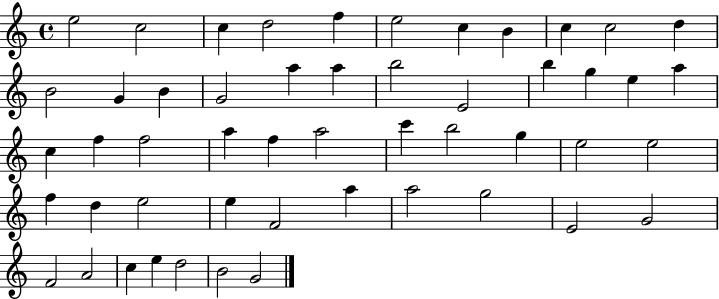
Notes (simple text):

E5/h C5/h C5/q D5/h F5/q E5/h C5/q B4/q C5/q C5/h D5/q B4/h G4/q B4/q G4/h A5/q A5/q B5/h E4/h B5/q G5/q E5/q A5/q C5/q F5/q F5/h A5/q F5/q A5/h C6/q B5/h G5/q E5/h E5/h F5/q D5/q E5/h E5/q F4/h A5/q A5/h G5/h E4/h G4/h F4/h A4/h C5/q E5/q D5/h B4/h G4/h